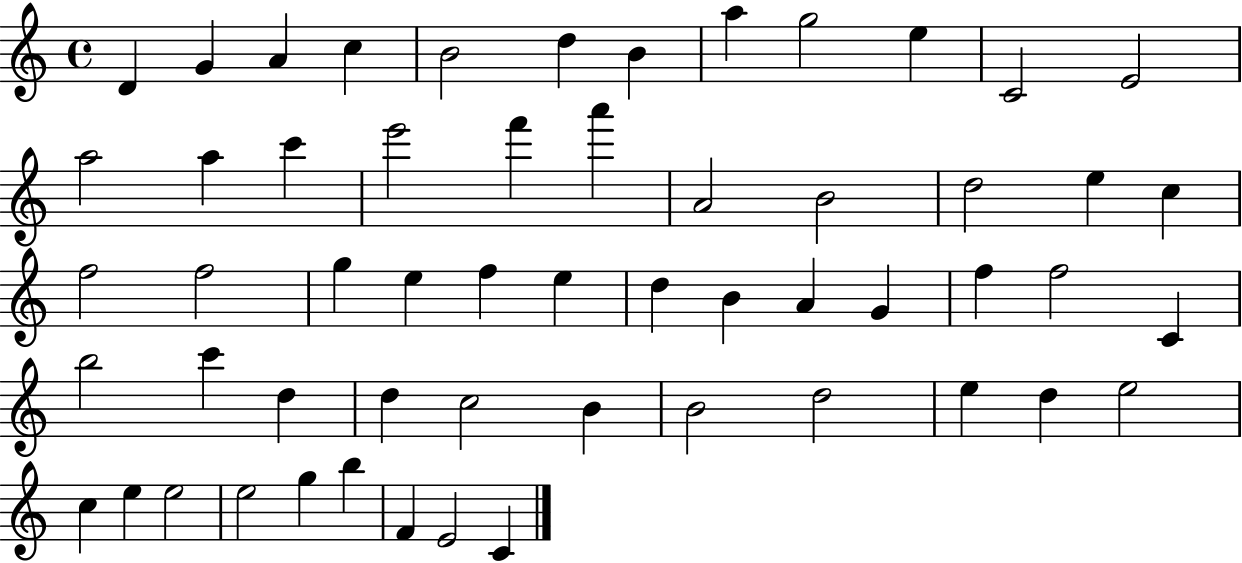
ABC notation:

X:1
T:
M:C
L:1/8
K:C
D2 G2 A2 c2 | B4 d2 B2 | a2 g4 e2 | C4 E4 |
a4 a2 c'2 | e'4 f'2 a'2 | A4 B4 | d4 e2 c2 |
f4 f4 | g2 e2 f2 e2 | d2 B2 A2 G2 | f2 f4 C2 |
b4 c'2 d2 | d2 c4 B2 | B4 d4 | e2 d2 e4 |
c2 e2 e4 | e4 g2 b2 | F2 E4 C2 |]